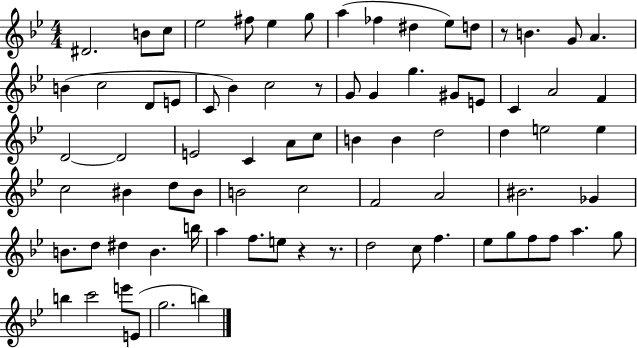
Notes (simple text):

D#4/h. B4/e C5/e Eb5/h F#5/e Eb5/q G5/e A5/q Fb5/q D#5/q Eb5/e D5/e R/e B4/q. G4/e A4/q. B4/q C5/h D4/e E4/e C4/e Bb4/q C5/h R/e G4/e G4/q G5/q. G#4/e E4/e C4/q A4/h F4/q D4/h D4/h E4/h C4/q A4/e C5/e B4/q B4/q D5/h D5/q E5/h E5/q C5/h B#4/q D5/e B#4/e B4/h C5/h F4/h A4/h B#4/h. Gb4/q B4/e. D5/e D#5/q B4/q. B5/s A5/q F5/e. E5/e R/q R/e. D5/h C5/e F5/q. Eb5/e G5/e F5/e F5/e A5/q. G5/e B5/q C6/h E6/e E4/e G5/h. B5/q